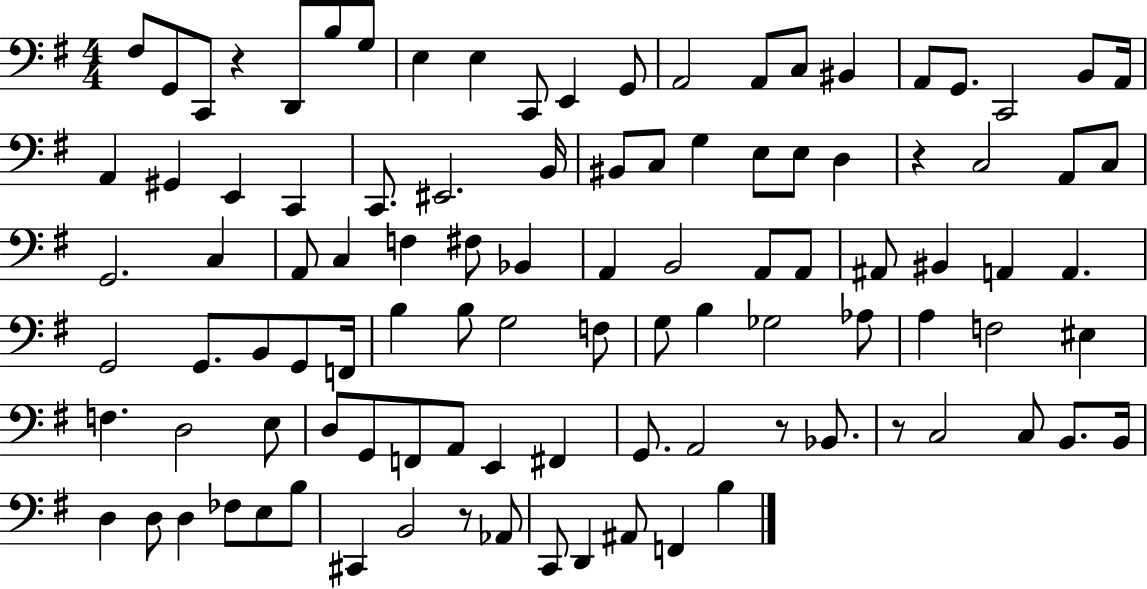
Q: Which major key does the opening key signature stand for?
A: G major